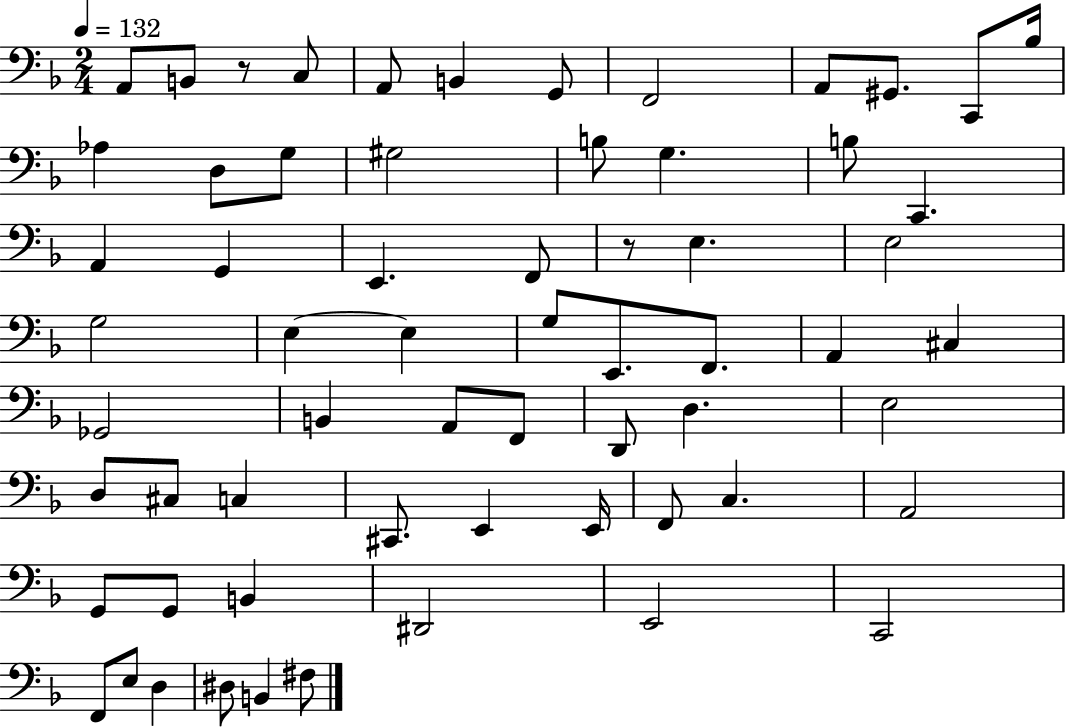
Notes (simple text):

A2/e B2/e R/e C3/e A2/e B2/q G2/e F2/h A2/e G#2/e. C2/e Bb3/s Ab3/q D3/e G3/e G#3/h B3/e G3/q. B3/e C2/q. A2/q G2/q E2/q. F2/e R/e E3/q. E3/h G3/h E3/q E3/q G3/e E2/e. F2/e. A2/q C#3/q Gb2/h B2/q A2/e F2/e D2/e D3/q. E3/h D3/e C#3/e C3/q C#2/e. E2/q E2/s F2/e C3/q. A2/h G2/e G2/e B2/q D#2/h E2/h C2/h F2/e E3/e D3/q D#3/e B2/q F#3/e